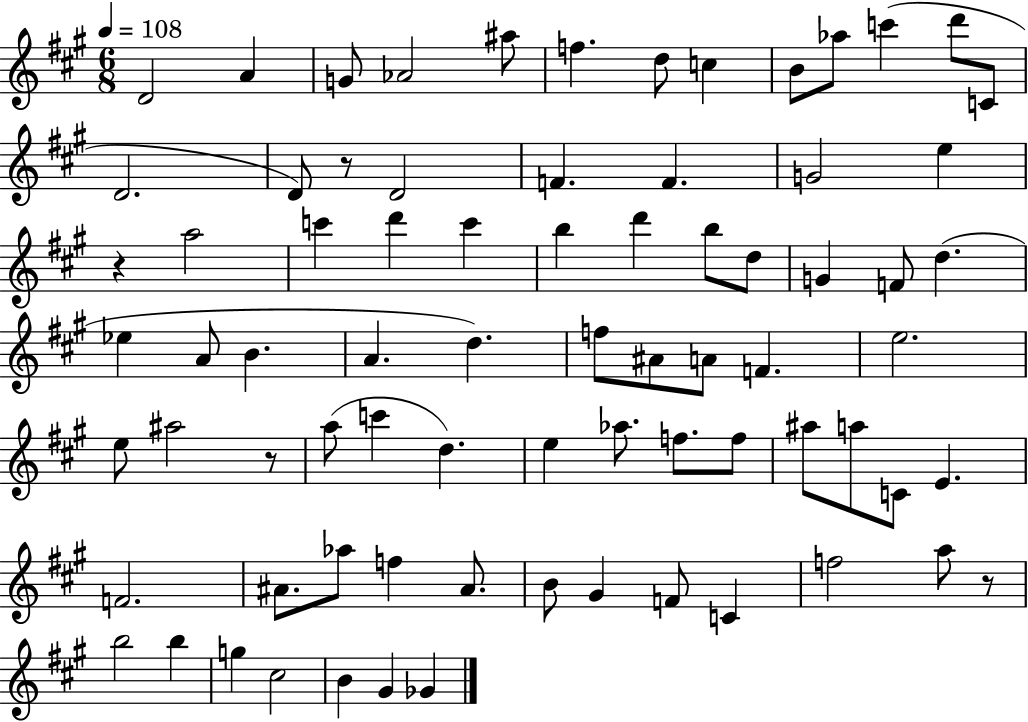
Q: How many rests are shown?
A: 4